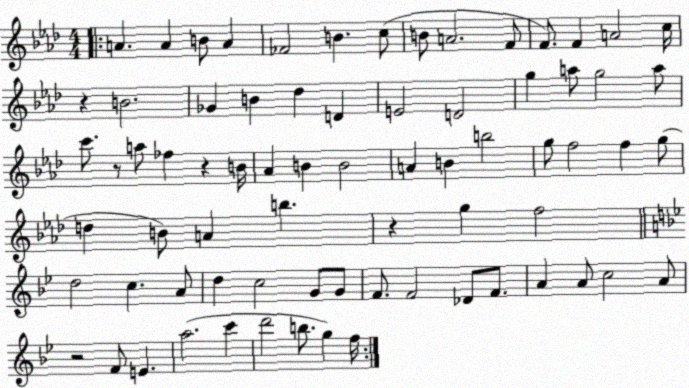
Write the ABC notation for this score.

X:1
T:
M:4/4
L:1/8
K:Ab
|: =A3 =A2 =B =A2 | _F4 =B3 (c | =B =A6 F | F3/2) F2 =A4 c/2 |
z2 =B6 | _G2 =B2 d2 =D2 | =E4 =D4 | g2 =a g4 =a |
c'3/2 z =a _f2 z2 =B/2 | A2 =B2 =B4 | =A2 =B2 =b4 | g f4 f2 (g |
=d2 =B) =A2 =b3 | z2 g2 f4 ||
K:Gm
d4 c3 A | d2 c4 G G | F3/2 F4 _D F3/2 | A2 A c4 A |
z4 F =E3 | (a6 c'2 | d'4 =b3/2 g2) f/2 :|